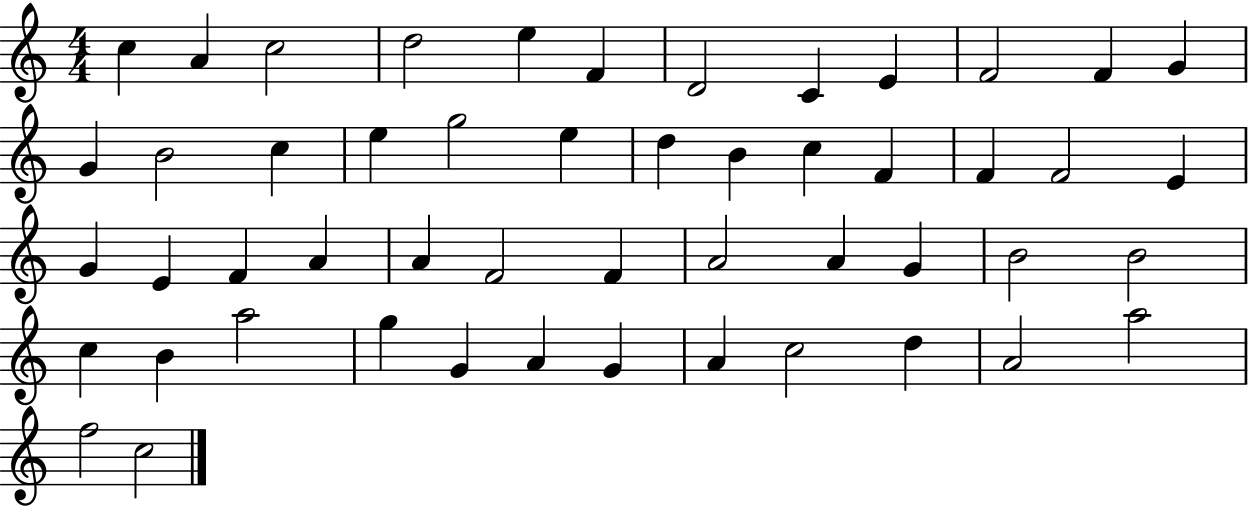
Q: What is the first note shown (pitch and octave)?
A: C5